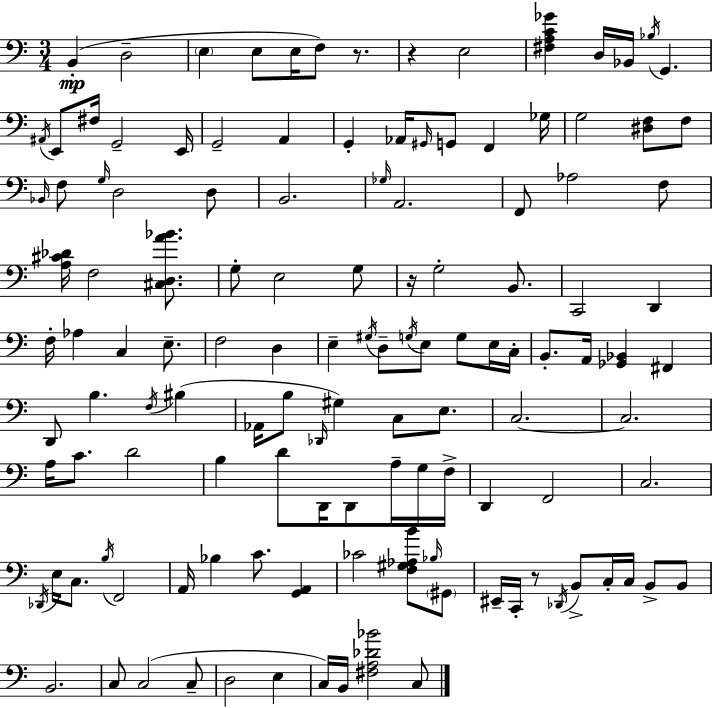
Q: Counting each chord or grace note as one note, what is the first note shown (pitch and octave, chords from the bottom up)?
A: B2